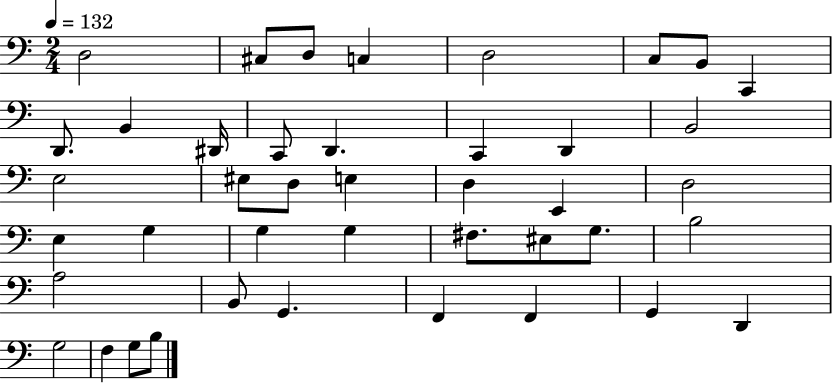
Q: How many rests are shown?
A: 0